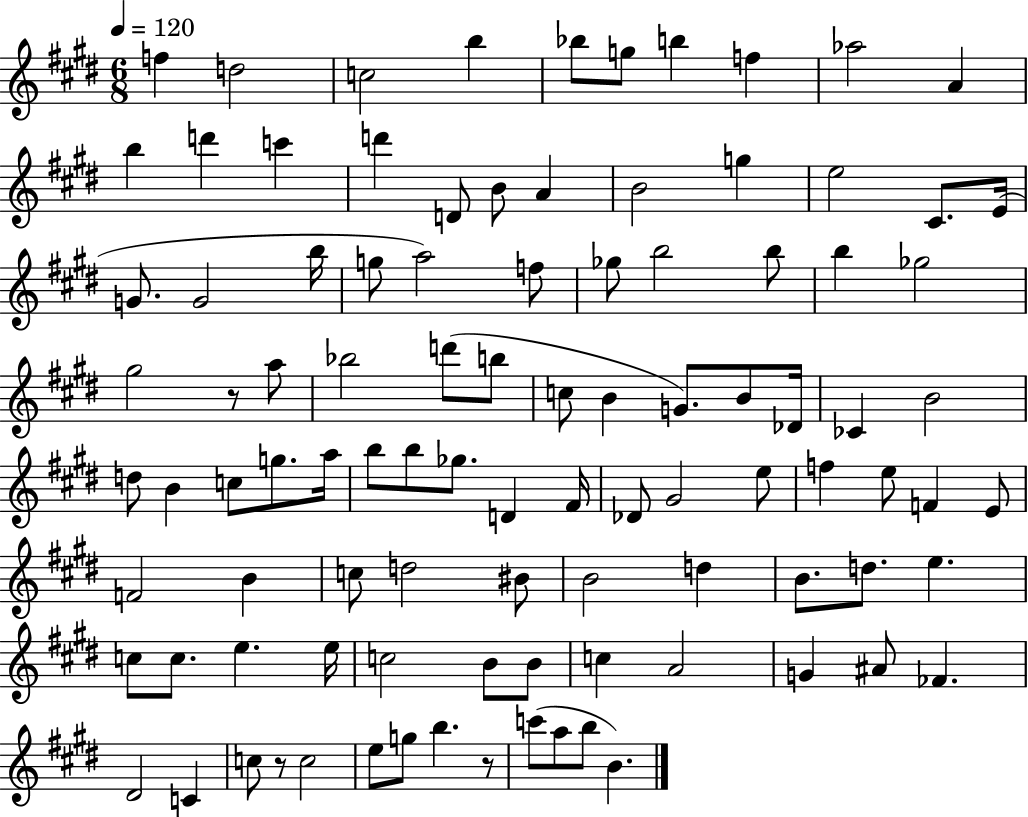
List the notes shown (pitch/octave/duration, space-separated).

F5/q D5/h C5/h B5/q Bb5/e G5/e B5/q F5/q Ab5/h A4/q B5/q D6/q C6/q D6/q D4/e B4/e A4/q B4/h G5/q E5/h C#4/e. E4/s G4/e. G4/h B5/s G5/e A5/h F5/e Gb5/e B5/h B5/e B5/q Gb5/h G#5/h R/e A5/e Bb5/h D6/e B5/e C5/e B4/q G4/e. B4/e Db4/s Cb4/q B4/h D5/e B4/q C5/e G5/e. A5/s B5/e B5/e Gb5/e. D4/q F#4/s Db4/e G#4/h E5/e F5/q E5/e F4/q E4/e F4/h B4/q C5/e D5/h B#4/e B4/h D5/q B4/e. D5/e. E5/q. C5/e C5/e. E5/q. E5/s C5/h B4/e B4/e C5/q A4/h G4/q A#4/e Fb4/q. D#4/h C4/q C5/e R/e C5/h E5/e G5/e B5/q. R/e C6/e A5/e B5/e B4/q.